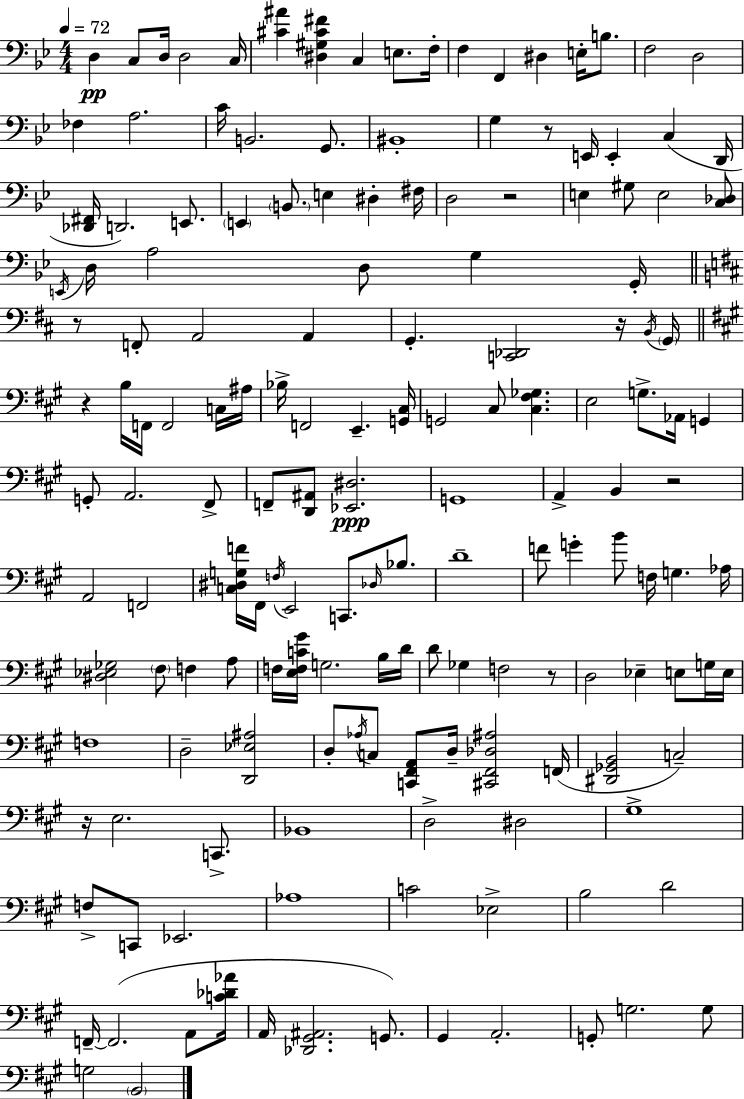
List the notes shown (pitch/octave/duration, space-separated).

D3/q C3/e D3/s D3/h C3/s [C#4,A#4]/q [D#3,G#3,C#4,F#4]/q C3/q E3/e. F3/s F3/q F2/q D#3/q E3/s B3/e. F3/h D3/h Fb3/q A3/h. C4/s B2/h. G2/e. B#2/w G3/q R/e E2/s E2/q C3/q D2/s [Db2,F#2]/s D2/h. E2/e. E2/q B2/e. E3/q D#3/q F#3/s D3/h R/h E3/q G#3/e E3/h [C3,Db3]/e {E2/s} D3/s A3/h D3/e G3/q G2/s R/e F2/e A2/h A2/q G2/q. [C2,Db2]/h R/s {B2/s} G2/s R/q B3/s F2/s F2/h C3/s A#3/s Bb3/s F2/h E2/q. [G2,C#3]/s G2/h C#3/e [C#3,F#3,Gb3]/q. E3/h G3/e. Ab2/s G2/q G2/e A2/h. F#2/e F2/e [D2,A#2]/e [Eb2,D#3]/h. G2/w A2/q B2/q R/h A2/h F2/h [C3,D#3,G3,F4]/s F#2/s {F3/s} E2/h C2/e. {Db3/s} Bb3/e. D4/w F4/e G4/q B4/e F3/s G3/q. Ab3/s [D#3,Eb3,Gb3]/h F#3/e F3/q A3/e F3/s [E3,F3,C4,G#4]/s G3/h. B3/s D4/s D4/e Gb3/q F3/h R/e D3/h Eb3/q E3/e G3/s E3/s F3/w D3/h [D2,Eb3,A#3]/h D3/e {Ab3/s} C3/e [C2,F#2,A2]/e D3/s [C#2,F#2,Db3,A#3]/h F2/s [D#2,Gb2,B2]/h C3/h R/s E3/h. C2/e. Bb2/w D3/h D#3/h G#3/w F3/e C2/e Eb2/h. Ab3/w C4/h Eb3/h B3/h D4/h F2/s F2/h. A2/e [C4,Db4,Ab4]/s A2/s [Db2,G#2,A#2]/h. G2/e. G#2/q A2/h. G2/e G3/h. G3/e G3/h B2/h